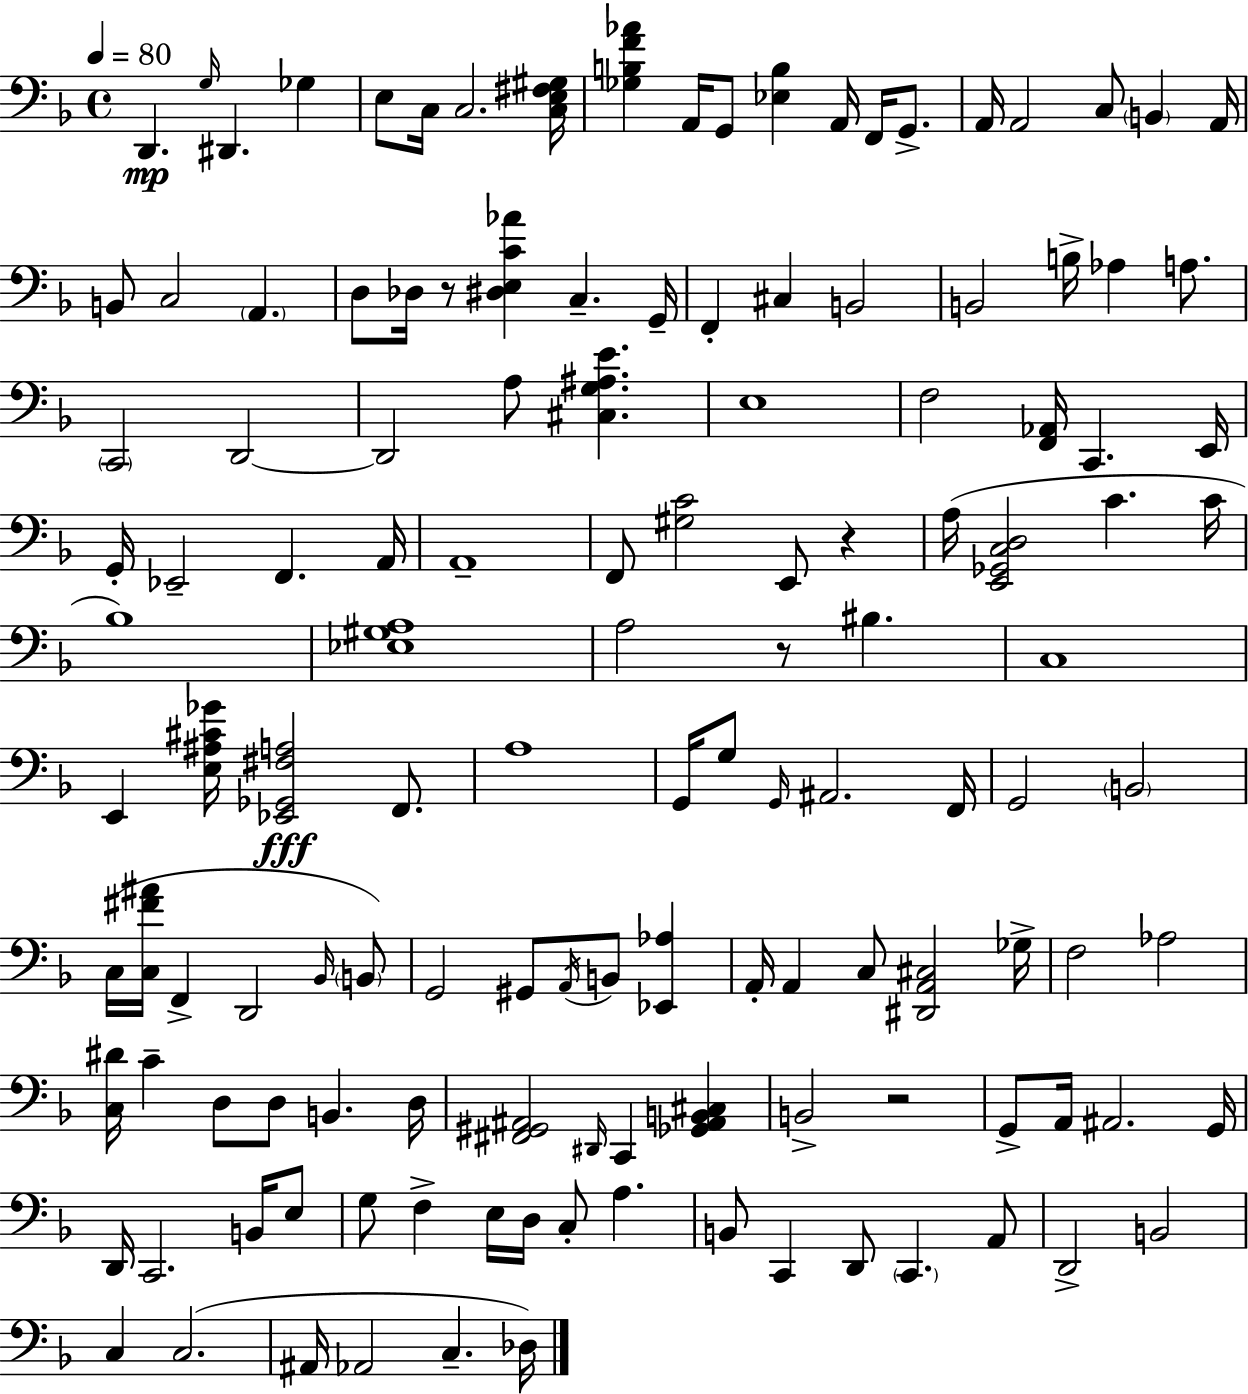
X:1
T:
M:C
L:1/8
Q:1/4=80
K:F clef=bass
!mp!D,,3 {G,/2} ^D,,3 _G,2 | E, C,/2 C,6 [C,E,^F,^G,]/2 | [_G,=B,F_A]2 =A,,/2 =G,, [_E,=B,]2 =A,,/2 F,,/2 !accent!=G,,3/2 | A,,/2 A,,4 C, =B,,2 A,,/2 |
=B,, C,4 A,,3 | D, _D,/2 z [^D,E,C_A]2 !tenuto!C,3 !tenuto!G,,/2 | .F,,2 ^C,2 =B,,4 | =B,,4 !accent!=B,/2 _A,2 =A,3/2 |
C,,4 D,,4- | D,,4 A, [^C,G,^A,E]3 | E,8 | F,4 [F,,_A,,]/2 C,,3 E,,/2 |
.G,,/2 !tenuto!_E,,4 F,,3 A,,/2 | !tenuto!A,,8 | F,, [^G,C]4 E,, z2 | (A,/2 [E,,_G,,C,D,]4 C3 C/2 |
B,8) | [_E,^G,A,]8 | A,4 z ^B,3 | C,8 |
E,,2 [E,^A,^C_G]/2 !fff![_E,,_G,,^F,=A,]4 =F,,3/2 | A,8 | G,,/2 G, {G,,/2} ^A,,6 F,,/2 | G,,4 =B,,4 |
(C,/2 [C,^F^A]/2 !accent!=F,,2 D,,4 {B,,/2} =B,,) | G,,4 ^G,, {/A,,/2} =B,, [_E,,_A,]2 | .A,,/2 A,,2 C, [^D,,A,,^C,]4 !accent!_G,/2 | F,4 _A,4 |
[C,^D]/2 !tenuto!C2 =D, =D, =B,,3 =D,/2 | [^F,,^G,,^A,,]4 {^D,,/2} C,,2 [_G,,^A,,=B,,^C,]2 | !accent!=B,,4 z4 | !accent!G,, A,,/2 ^A,,6 G,,/2 |
D,,/2 C,,6 =B,,/2 E, | G, !accent!F,2 E,/2 D,/2 .C, A,3 | =B,, C,,2 D,, C,,3 A,, | !accent!D,,4 =B,,4 |
C,2 (C,6 | ^A,,/2 _A,,4 !tenuto!C,3 _D,/2) |]